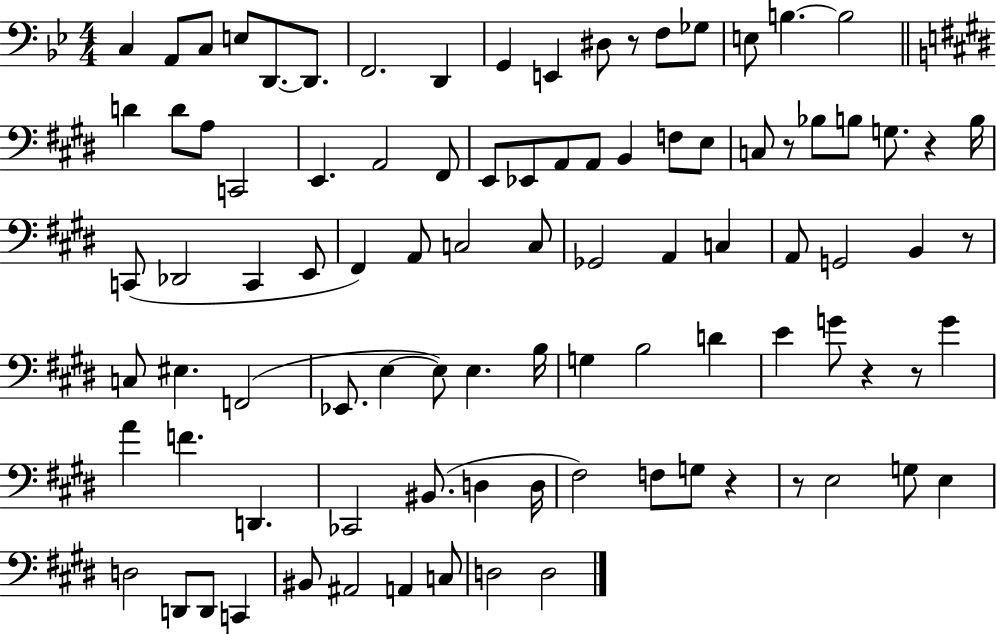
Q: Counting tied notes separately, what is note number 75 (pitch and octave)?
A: G3